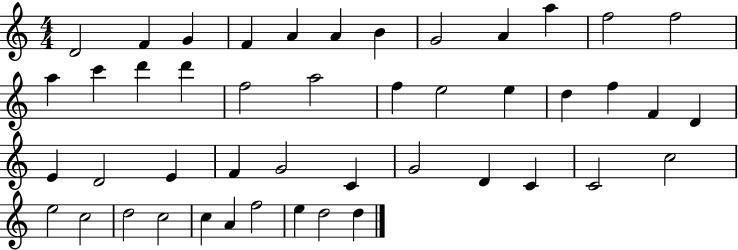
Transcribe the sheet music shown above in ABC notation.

X:1
T:
M:4/4
L:1/8
K:C
D4 F2 G2 | F2 A2 A2 B2 | G4 A2 a2 | f4 f4 |
a2 c'2 d'2 d'2 | f4 a4 | f2 e4 e2 | d2 f2 F2 D2 |
E2 D4 E2 | F2 G4 C2 | G4 D2 C2 | C4 c4 |
e4 c4 | d4 c4 | c2 A2 f4 | e2 d4 d2 |]